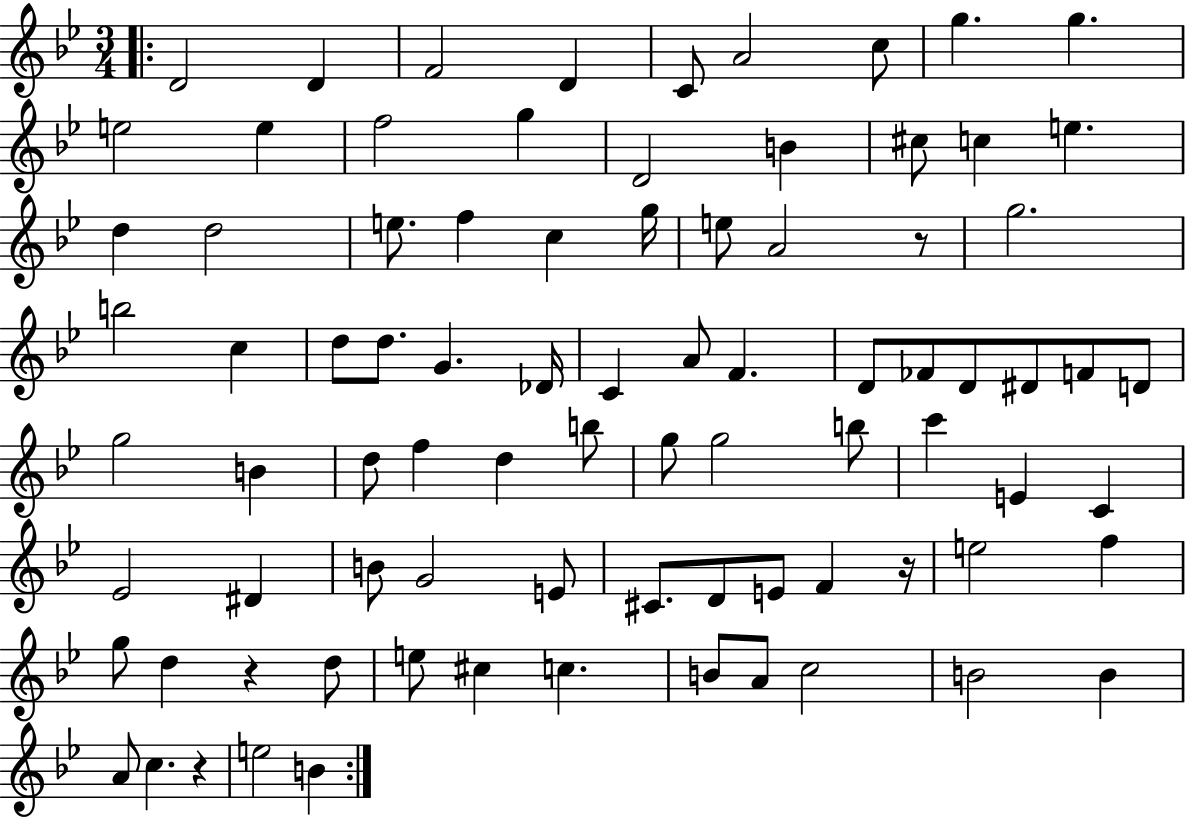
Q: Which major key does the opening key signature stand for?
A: Bb major